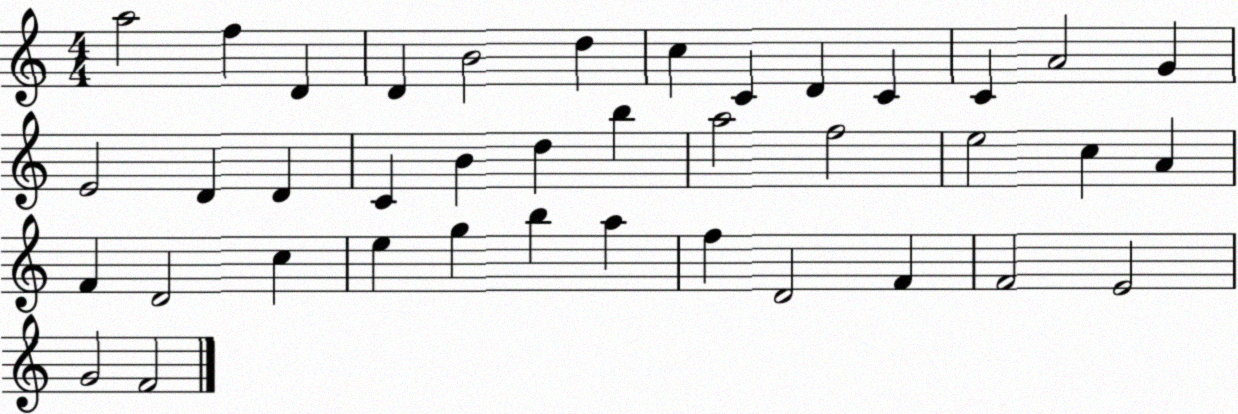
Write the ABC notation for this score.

X:1
T:
M:4/4
L:1/8
K:C
a4 f2 D2 | D2 B4 d2 | c2 C2 D2 C2 | C2 A4 G2 |
E4 D2 D2 | C2 B2 d2 b2 | a4 f4 | e4 c2 A2 |
F2 D4 c2 | e2 g2 b2 a2 | f2 D4 F2 | F4 E4 |
G4 F4 |]